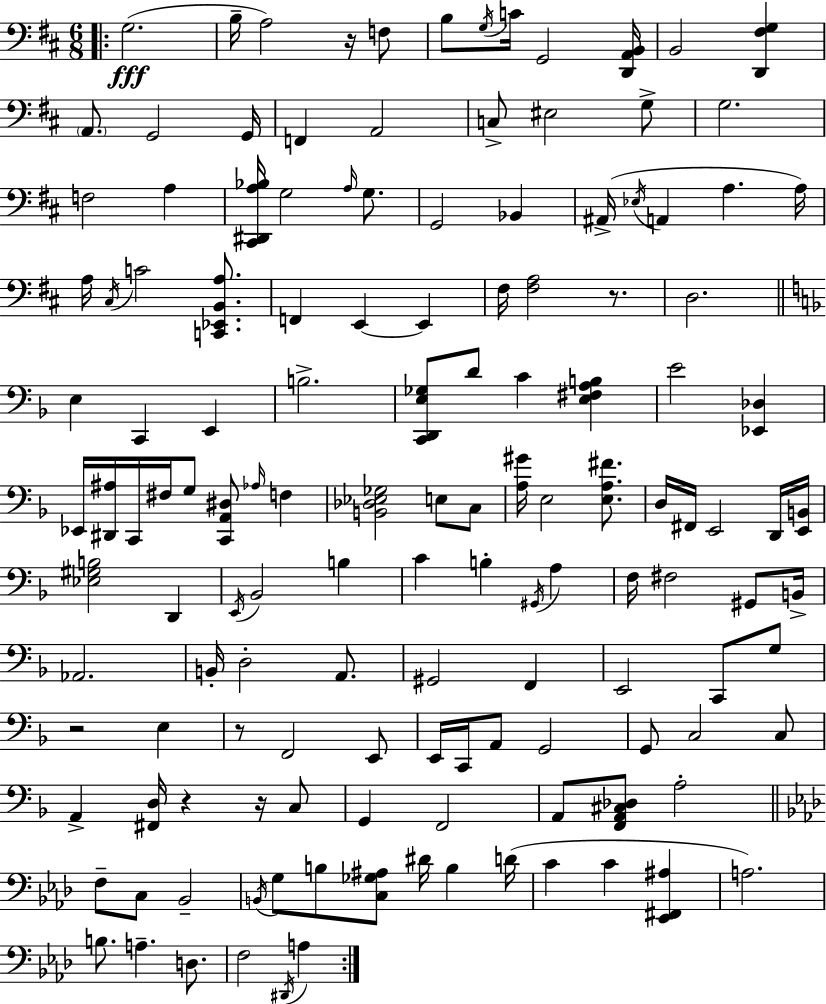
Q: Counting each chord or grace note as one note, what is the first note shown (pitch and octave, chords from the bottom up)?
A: G3